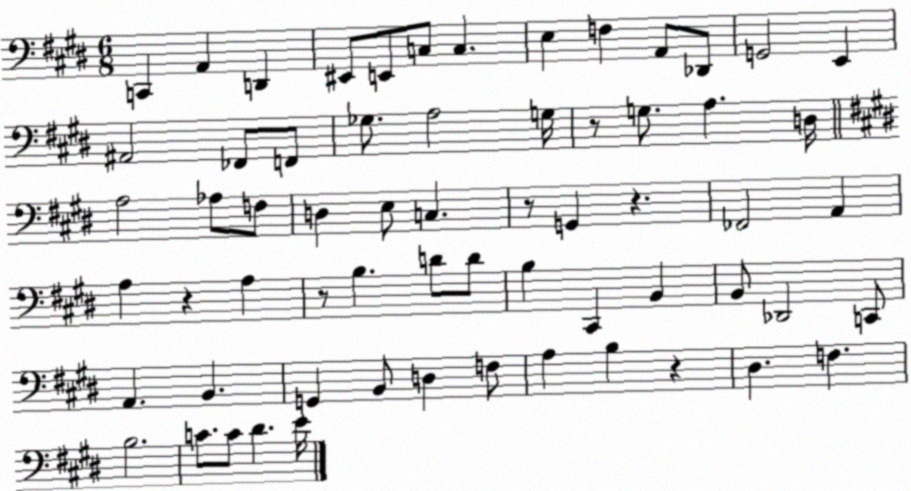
X:1
T:
M:6/8
L:1/8
K:E clef=bass
=C,,2 A,,2 =D,,2 | ^E,, =E,, =C, =C,3 | E,2 =F,2 A,, _D,, | =G,,4 E,,2 |
^A,,4 _F,, =F,, | _G,3/2 A,4 =G,/2 | z =G,3/2 A,3 =D,/2 ||
K:E clef=bass
A,4 _A, =F, | =D,2 E, =C,3 | z =G,,2 z3 | _F,,4 A,,2 |
A,2 z2 A,2 | z B,3 =D =D | B,2 C,,2 B,,2 | B,, _D,,4 =C,, |
A,,3 B,,3 | =G,,2 B,, =D,2 =F, | A,2 B,2 z2 | D,3 =F,3 |
B,6 | =C3/2 =C D3 E/2 |]